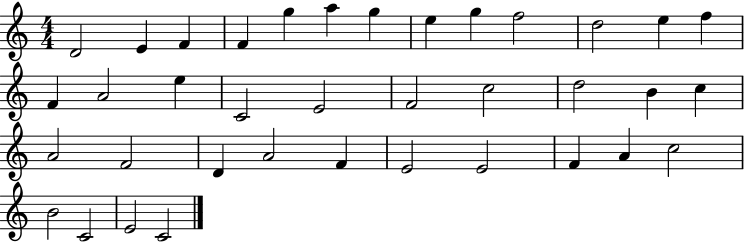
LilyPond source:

{
  \clef treble
  \numericTimeSignature
  \time 4/4
  \key c \major
  d'2 e'4 f'4 | f'4 g''4 a''4 g''4 | e''4 g''4 f''2 | d''2 e''4 f''4 | \break f'4 a'2 e''4 | c'2 e'2 | f'2 c''2 | d''2 b'4 c''4 | \break a'2 f'2 | d'4 a'2 f'4 | e'2 e'2 | f'4 a'4 c''2 | \break b'2 c'2 | e'2 c'2 | \bar "|."
}